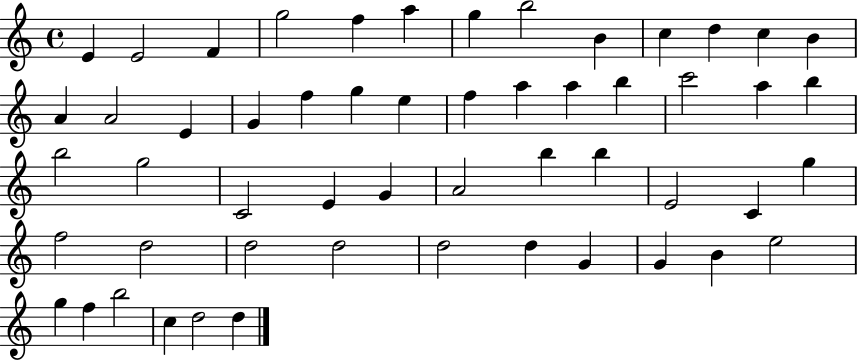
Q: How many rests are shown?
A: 0